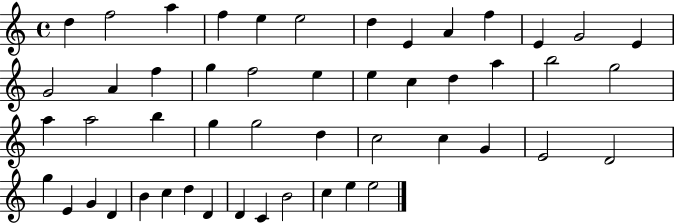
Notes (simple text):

D5/q F5/h A5/q F5/q E5/q E5/h D5/q E4/q A4/q F5/q E4/q G4/h E4/q G4/h A4/q F5/q G5/q F5/h E5/q E5/q C5/q D5/q A5/q B5/h G5/h A5/q A5/h B5/q G5/q G5/h D5/q C5/h C5/q G4/q E4/h D4/h G5/q E4/q G4/q D4/q B4/q C5/q D5/q D4/q D4/q C4/q B4/h C5/q E5/q E5/h